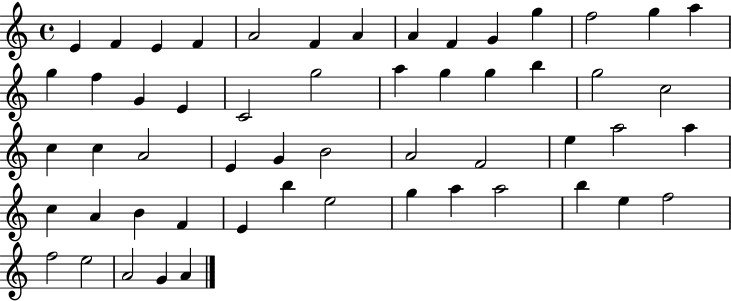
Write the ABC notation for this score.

X:1
T:
M:C
L:1/8
K:C
E2 F2 E2 F2 | A4 F2 A2 | A2 F2 G2 g2 | f4 g2 a2 |
g2 f2 G2 E2 | C4 g4 | a2 g2 g2 b2 | g4 c4 |
c2 c2 A4 | E2 G2 B4 | A4 F4 | e2 a4 a2 |
c2 A2 B2 F2 | E2 b2 e4 | g2 a2 a4 | b2 e2 f4 |
f4 e4 | A4 G2 A2 |]